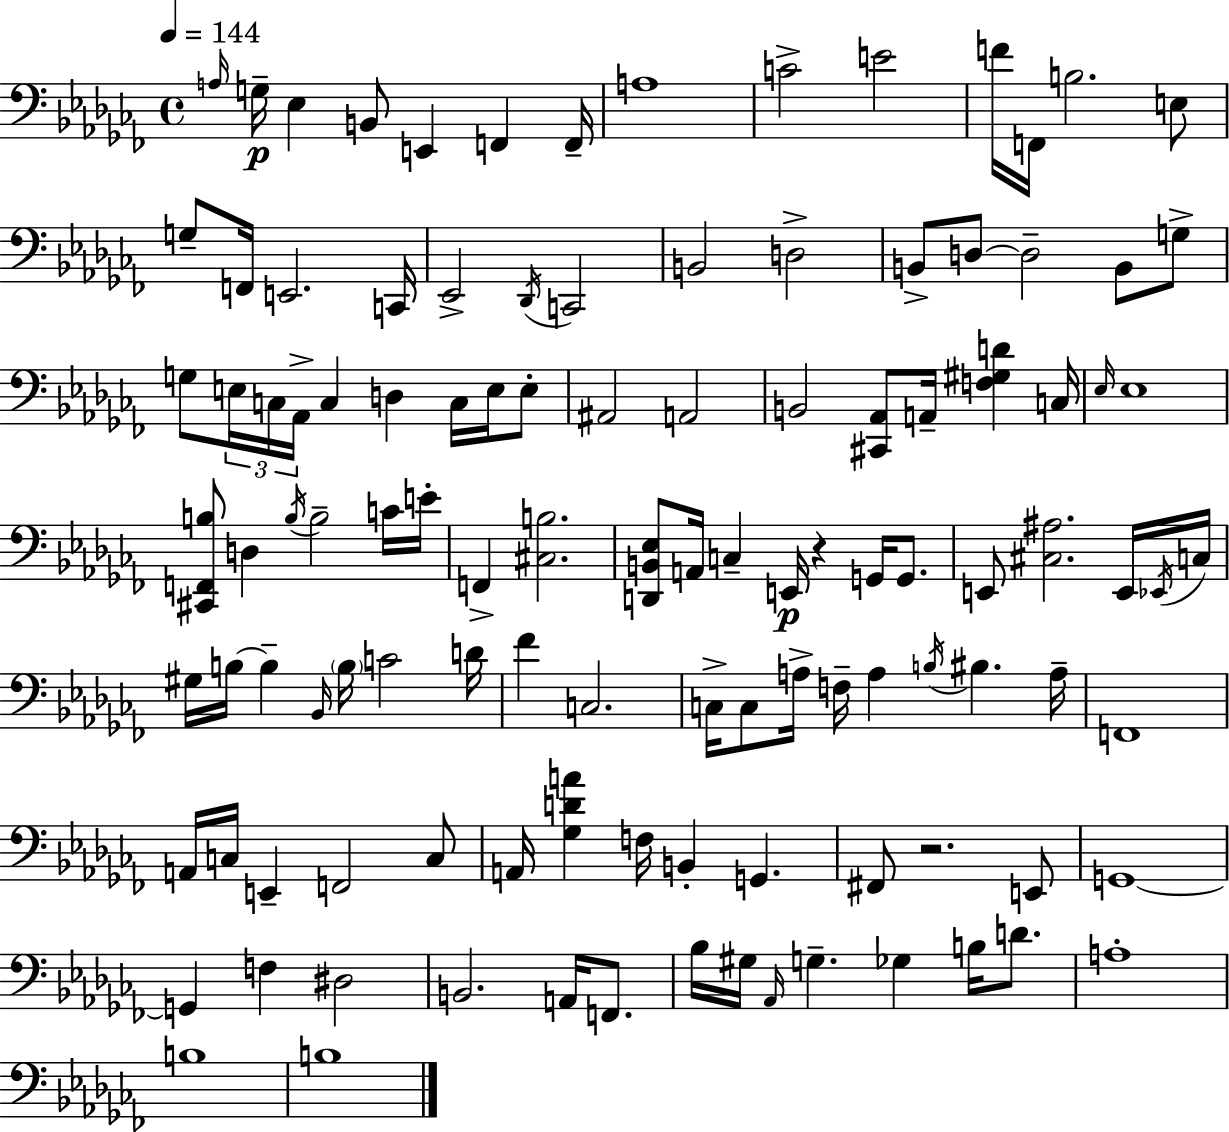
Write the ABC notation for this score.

X:1
T:
M:C
L:1/8
Q:1/4=144
K:Abm clef=bass
{=A,/2} !p!!tenuto!=G,/2 E,2 =B,, =E,,2 =F,,2 !tenuto!=F,,/2 | =A,8 | !accent!=C4 =E4 | =F/2 =F,,/2 =B,6 =E, |
!tenuto!=G, =F,,/2 =E,,6 =C,,/2 | !accent!E,,4 {/D,,/2} =C,,4 | =B,,4 !accent!=D,4 | !accent!=B,, =D,- !tenuto!=D,4 =B,, !accent!=G, |
=G, (3=E,/2 =C,/2 !accent!A,,/2 =C,2 =D,2 =C,/2 =E,/2 .=E, | ^A,,4 =A,,4 | =B,,4 [^C,,A,,] !tenuto!=A,,/2 [=F,^G,=D]2 =C,/2 | {E,/2} E,8 |
[^C,,=F,,=B,] =D,2 {/=B,/2} !tenuto!=B,4 =C/2 .=E/2 | !accent!=F,,2 [^C,=B,]6 | [=D,,=B,,E,] =A,,/2 !tenuto!=C,2 !p!=E,,/2 z2 =G,,/2 =G,,3/2 | =E,, [^C,^A,]6 =E,,/2 {/_E,,/2} =C,/2 |
^G,/2 =B,/2- !tenuto!=B,2 {_B,,/2} =B,/2 =C4 =D/2 | F2 =C,6 | !accent!=C,/2 =C, !accent!=A,/2 !tenuto!=F,/2 =A,2 {/=B,/2} ^B,3 !tenuto!=A,/2 | =F,,8 |
=A,,/2 =C,/2 !tenuto!=E,,2 =F,,4 =C, | =A,,/2 [G,=D=A]2 =F,/2 .=B,,2 =G,,3 | ^F,, z6 =E,, | =G,,8- |
=G,,2 =F,2 ^D,4 | =B,,6 =A,,/2 =F,,3/2 | B,/2 ^G,/2 {A,,/2} !tenuto!=G,3 _G,2 =B,/2 =D3/2 | .=A,8 |
=B,8 | =B,8 |]